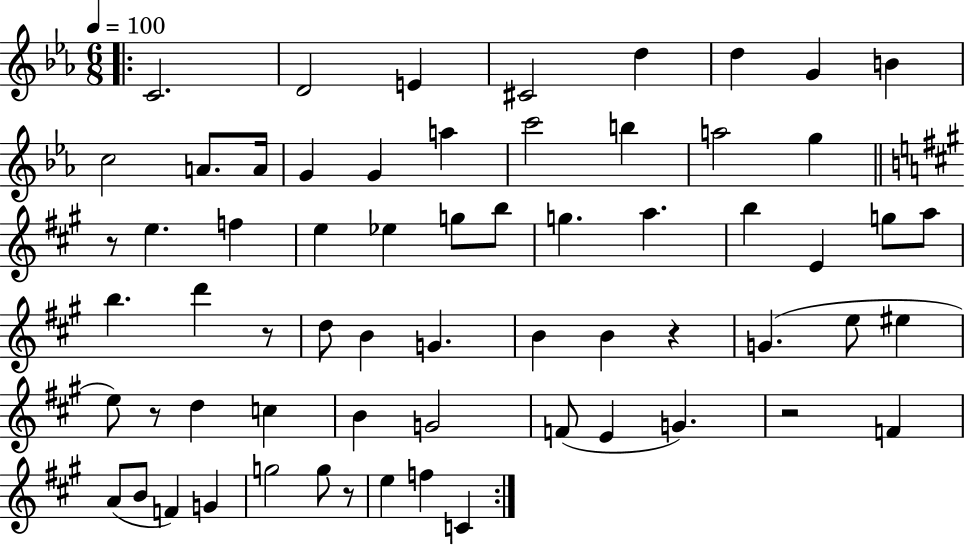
C4/h. D4/h E4/q C#4/h D5/q D5/q G4/q B4/q C5/h A4/e. A4/s G4/q G4/q A5/q C6/h B5/q A5/h G5/q R/e E5/q. F5/q E5/q Eb5/q G5/e B5/e G5/q. A5/q. B5/q E4/q G5/e A5/e B5/q. D6/q R/e D5/e B4/q G4/q. B4/q B4/q R/q G4/q. E5/e E#5/q E5/e R/e D5/q C5/q B4/q G4/h F4/e E4/q G4/q. R/h F4/q A4/e B4/e F4/q G4/q G5/h G5/e R/e E5/q F5/q C4/q